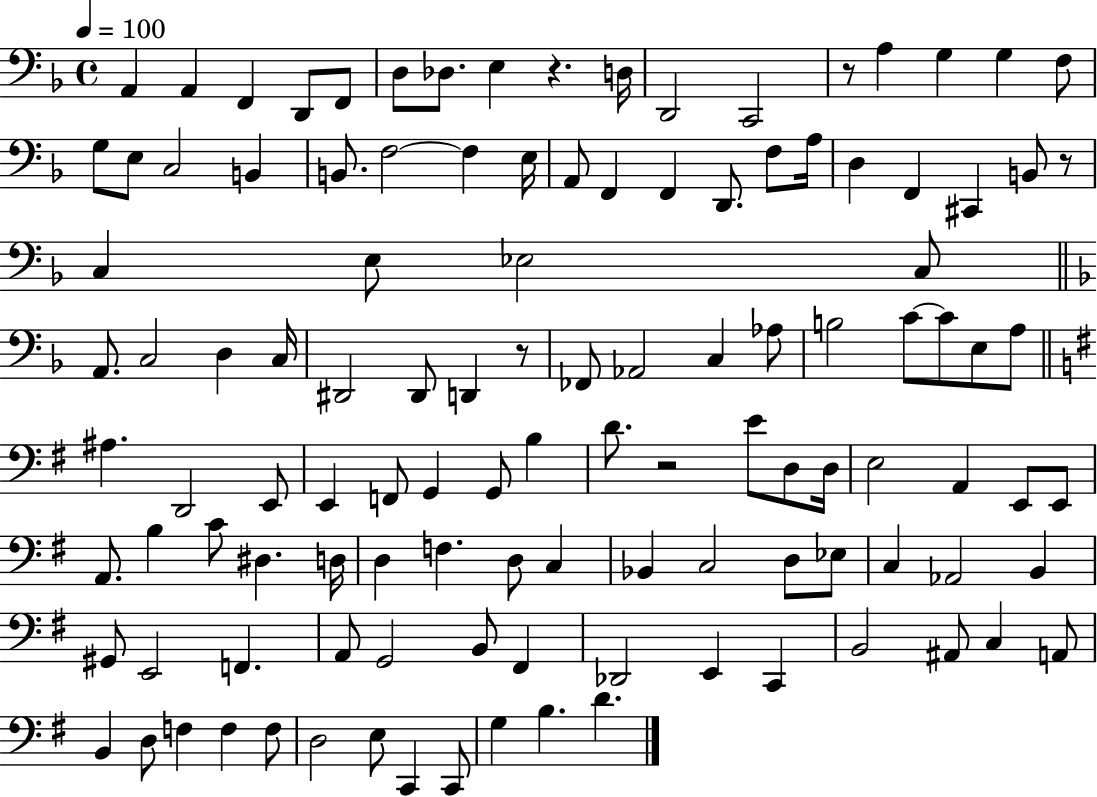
X:1
T:
M:C
L:1/8
Q:1/4=100
K:F clef=bass
A,,2 A,,2 F,,2 D,, F,, | D, _D,3/2 E,2 z3 =D,/2 | D,,4 C,,4 | z A,2 G,2 G,2 F, |
G, E, C,4 =B,,2 | =B,,3/2 F,4- F,2 E,/2 | A,, F,,2 F,,2 D,,3/2 F, A,/2 | D,2 F,,2 ^C,,2 =B,, z |
C,2 E, _E,4 C, ||
K:F clef=bass
A,,3/2 C,4 D,2 C,/2 | ^D,,4 ^D,, =D,,2 z | _F,, _A,,4 C,2 _A, | =B,4 C- C E, A, ||
K:G clef=bass
^A,3 D,,4 E,, | E,,2 =F,, G,,2 G,, B,2 | D3/2 z4 E D, D,/2 | E,4 A,,2 E,, E,, |
A,,3/2 B,2 C ^D,3 =D,/2 | D,2 =F,3 D, C,2 | _B,,2 C,4 D, _E, | C,2 _A,,4 B,,2 |
^G,, E,,4 =F,,3 | A,, G,,4 B,, F,,2 | _D,,4 E,,2 C,,2 | B,,4 ^A,, C,2 =A,, |
B,,2 D, =F,2 =F,2 =F, | D,4 E, C,,2 C,, | G,2 B,3 D3 |]